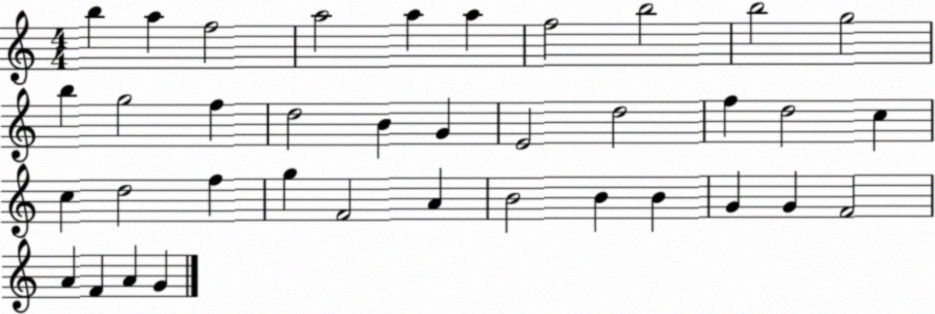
X:1
T:
M:4/4
L:1/8
K:C
b2 a2 f4 | a4 a2 a2 | f4 b4 | b4 g4 |
b2 g4 f2 | d4 B2 G2 | E4 d4 | f2 d4 c2 |
c2 d4 f2 | g2 F4 A2 | B4 B2 B2 | G2 G2 F4 |
A2 F2 A2 G2 |]